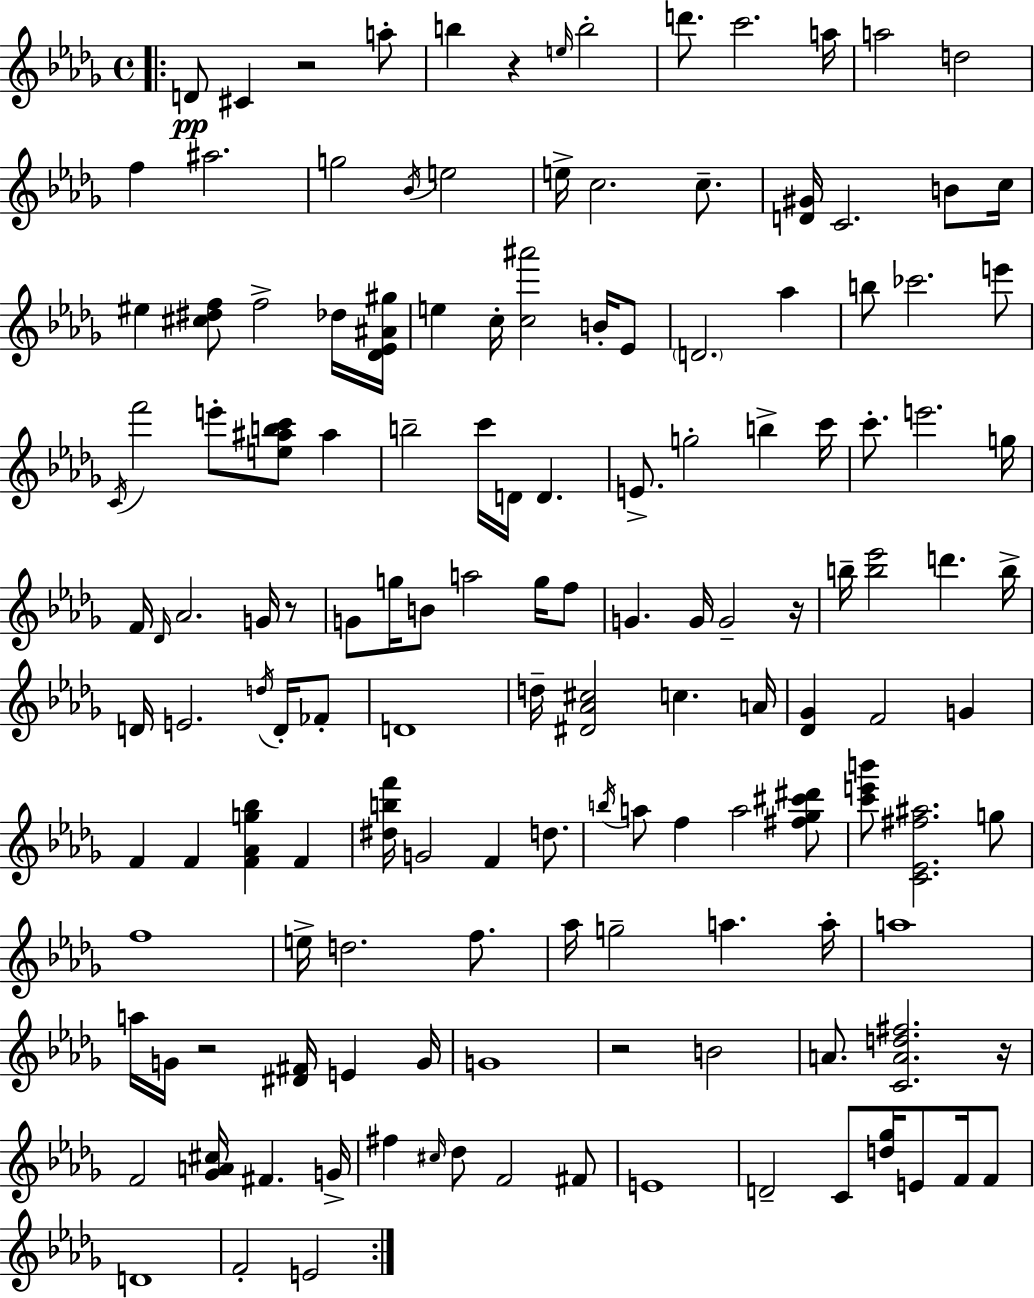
D4/e C#4/q R/h A5/e B5/q R/q {E5/s} B5/h D6/e. C6/h. A5/s A5/h D5/h F5/q A#5/h. G5/h {Bb4/s} E5/h E5/s C5/h. C5/e. [D4,G#4]/s C4/h. B4/e C5/s E#5/q [C#5,D#5,F5]/e F5/h Db5/s [Db4,Eb4,A#4,G#5]/s E5/q C5/s [C5,A#6]/h B4/s Eb4/e D4/h. Ab5/q B5/e Cb6/h. E6/e {C4/s} F6/h E6/e [E5,A#5,B5,C6]/e A#5/q B5/h C6/s D4/s D4/q. E4/e. G5/h B5/q C6/s C6/e. E6/h. G5/s F4/s {Db4/s} Ab4/h. G4/s R/e G4/e G5/s B4/e A5/h G5/s F5/e G4/q. G4/s G4/h R/s B5/s [B5,Eb6]/h D6/q. B5/s D4/s E4/h. {D5/s} D4/s Fb4/e D4/w D5/s [D#4,Ab4,C#5]/h C5/q. A4/s [Db4,Gb4]/q F4/h G4/q F4/q F4/q [F4,Ab4,G5,Bb5]/q F4/q [D#5,B5,F6]/s G4/h F4/q D5/e. {B5/s} A5/e F5/q A5/h [F#5,Gb5,C#6,D#6]/e [C6,E6,B6]/e [C4,Eb4,F#5,A#5]/h. G5/e F5/w E5/s D5/h. F5/e. Ab5/s G5/h A5/q. A5/s A5/w A5/s G4/s R/h [D#4,F#4]/s E4/q G4/s G4/w R/h B4/h A4/e. [C4,A4,D5,F#5]/h. R/s F4/h [Gb4,A4,C#5]/s F#4/q. G4/s F#5/q {C#5/s} Db5/e F4/h F#4/e E4/w D4/h C4/e [D5,Gb5]/s E4/e F4/s F4/e D4/w F4/h E4/h